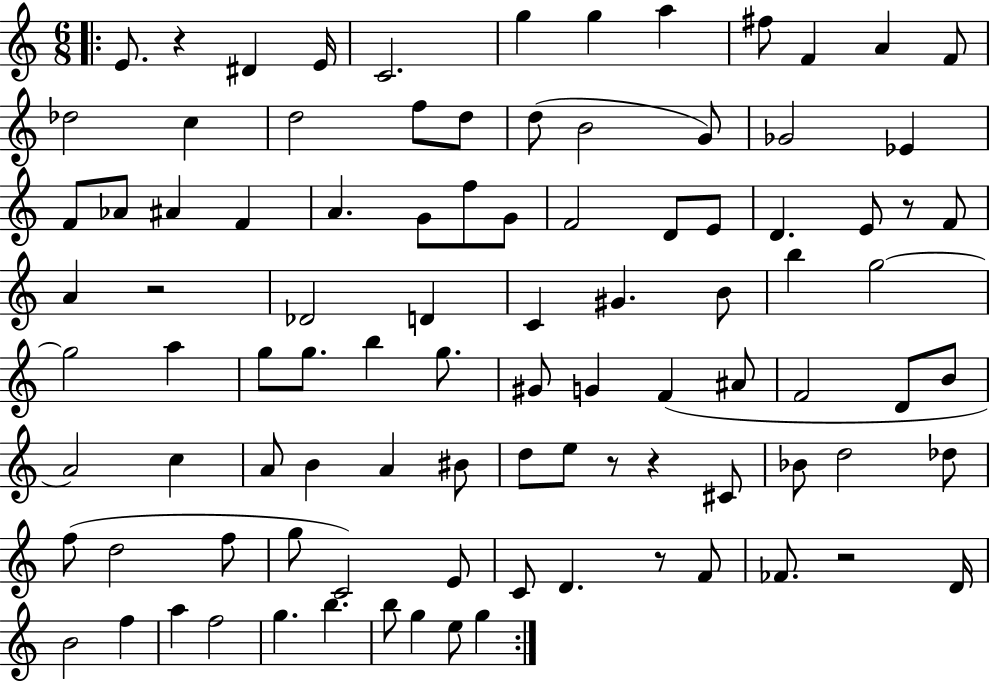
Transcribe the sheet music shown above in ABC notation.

X:1
T:
M:6/8
L:1/8
K:C
|: E3/2 z2 ^D2 E/2 | C6 | g2 g2 a2 | ^f =F2 A2 =F |
_d4 c2 | d4 f d | (d B4 G) | _G4 _E2 |
F _A ^A2 F2 | A3 G f G | F4 D E | D3 E z F |
A2 z4 | _D4 =D2 | C2 ^G3 B | b2 g4- |
g4 a2 | g g3/2 b2 g3/2 | ^G =G2 (F2 ^A | F4 D B |
A4) c2 | A B2 A2 ^B | d e z z2 ^C | _B d4 _d |
(f d4 f | g C4) E | C D3 z F | _F3/2 z4 D/2 |
B4 f2 | a2 f4 | g3 b3 | b g2 e g2 :|